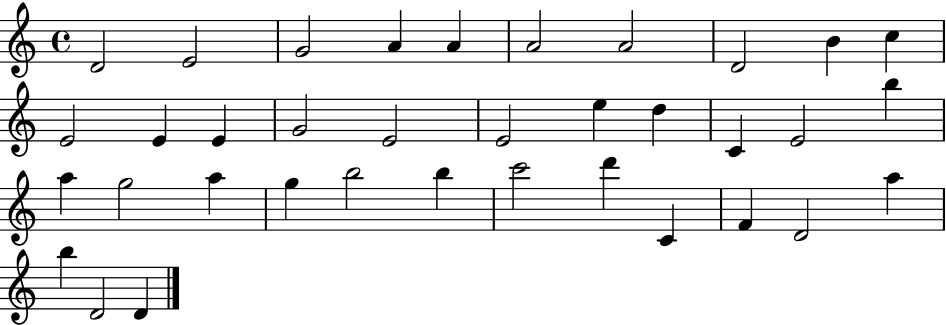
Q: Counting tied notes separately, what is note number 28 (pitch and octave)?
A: C6